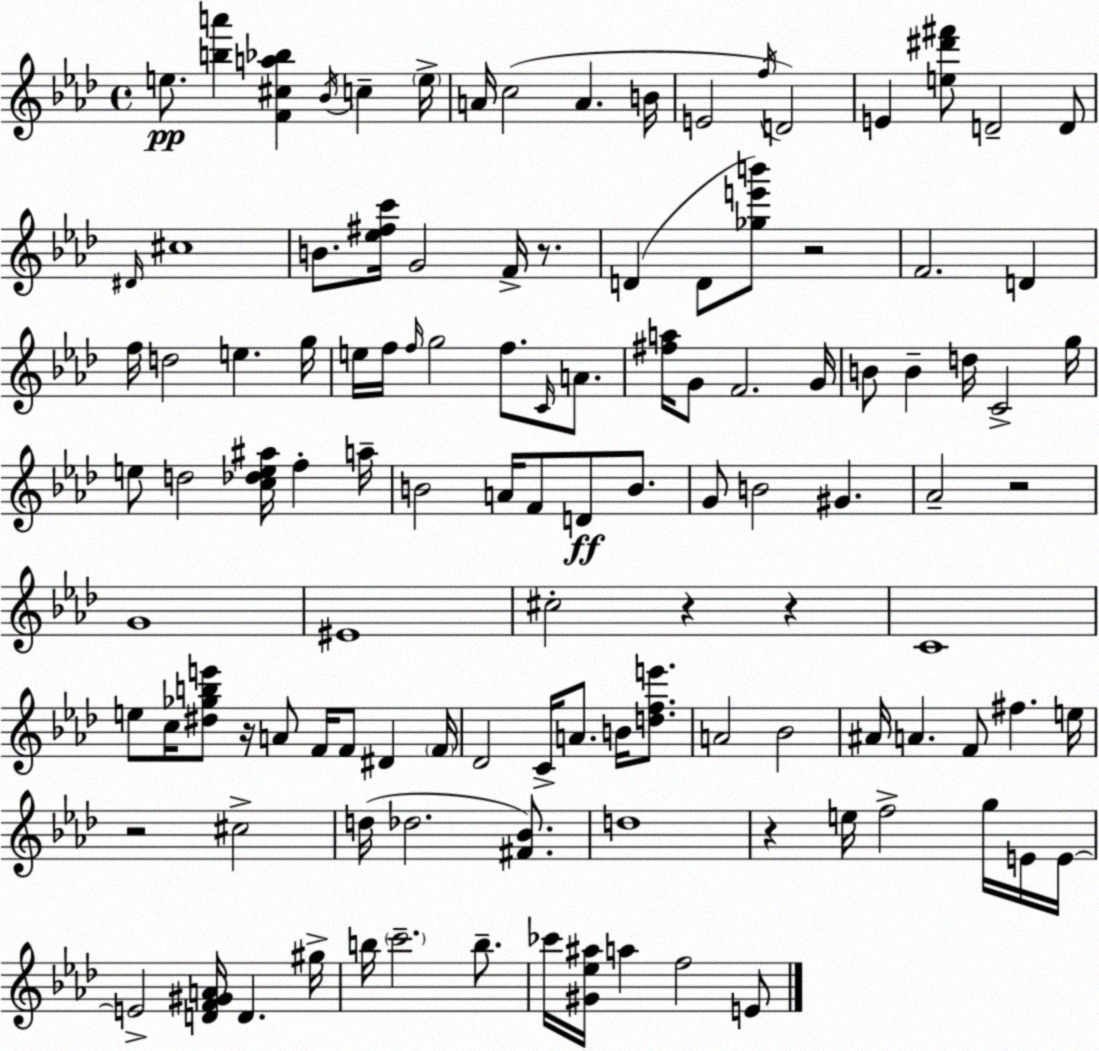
X:1
T:
M:C
L:1/8
K:Ab
!pp!=e3/2 [=b=a']2 [F^c=a_b]2 {/_B/2} !tenuto!=c2 !accent!=e/2 | =A/2 (c4 =A3 =B/2 | =E4 {/f/2} =D4) | =E2 [=e^d'^f'] !tenuto!=D4 =D |
{^D/2} ^c8 | =B3/2 [e^fc']/2 G4 !accent!=F/2 z3/2 | (=D2 =D [_g=e'=b']) z4 | F6 =D2 |
f/2 =d4 =e3 g/2 | =e/2 f/2 {f/2} g4 f3/2 {C/2} =A3/2 | [^f=a]/2 G =F6 G/2 | =B !tenuto!=B2 =d/2 !accent!C4 g/2 |
=e =d4 [c_d=e^a]/2 .f2 !tenuto!=a/2 | =B4 =A/2 F !ff!=D =B3/2 | G =B4 ^G3 | !tenuto!A4 z4 |
G8 | ^E8 | .^c4 z2 z2 | C8 |
=e c/2 [^d_g=b=e'] z/2 =A F/2 F ^D2 F/2 | D4 !accent!C/2 =A3/2 =B/2 [=df=e']3/2 | =A4 B4 | ^A/2 =A3 F ^f3 =e/2 |
z4 !accent!^c4 | (=d/2 _d6 [^FB]3/2) | =d8 | z2 =e/2 !accent!f4 g/2 =E/2 =E/2- |
!accent!=E4 [=DF^G=A]/2 =D3 !accent!^g/2 | =b/2 !tenuto!c'6 !tenuto!=b3/2 | _c'/2 [^Ge^a]/2 =a2 f4 =E |]